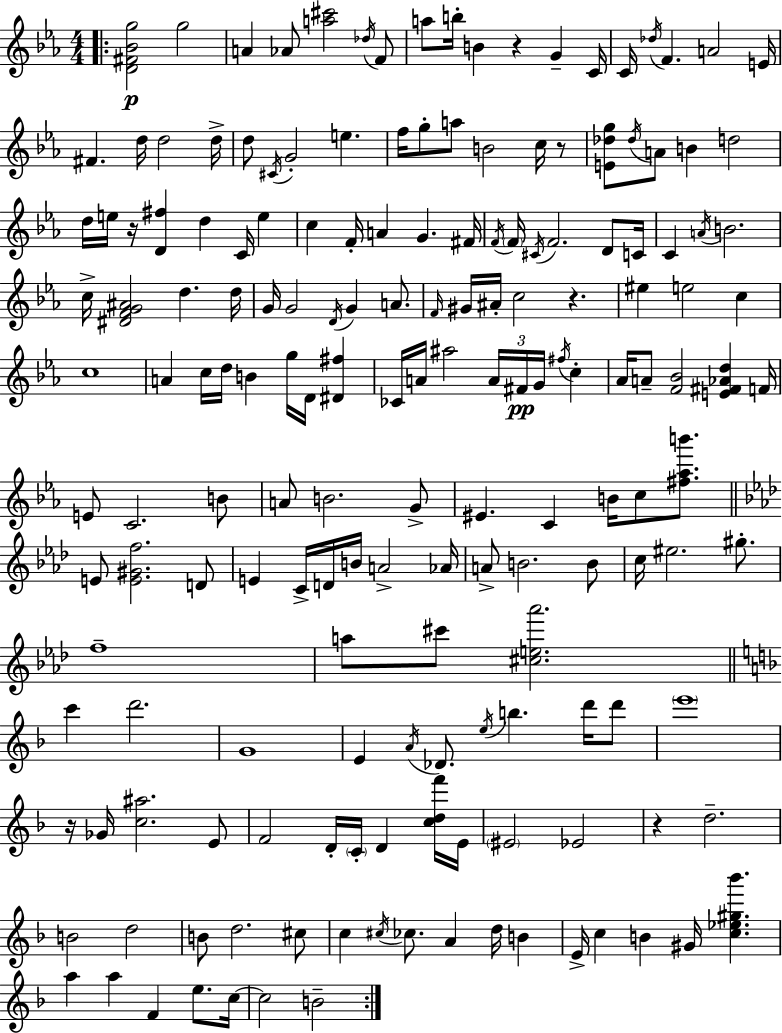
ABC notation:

X:1
T:
M:4/4
L:1/8
K:Eb
|: !p![D^FBg]4 g4 | =A2 _A [=a^c']4 {/_d/2} F | =a .=b/2 =B2 z2 !tenuto!G2 C/2 | C/2 {/_d/2} F3 =A4 =E/2 |
^F3 d/2 d4 !accent!d/2 | d {/^C/2} .G4 =e3 | f/2 .g =a =B4 c/2 z | [=E_dg] {/_d/2} =A =B2 =d4 |
d/2 =e/2 z/2 [D^f]2 d2 C/2 =e2 | c2 .F/2 =A2 G3 ^F/2 | {/F/2} F/2 {/^C/2} F6 D =C/2 | C2 {/=A/2} =B6 |
!accent!c/2 [^DFG^A]4 =d3 =d/2 | G/2 G4 {/D/2} G2 =A3/2 | {F/2} ^G/2 .^A/2 c4 z3 | ^e2 =e4 c2 |
c8 | =A2 c/2 d/2 =B2 g/2 D/2 [^D^f]2 | _C/2 =A/2 ^a4 (3=A/2 !pp!^F/2 G/2 {/^f/2} .=c2 | A/2 !tenuto!=A [FB]4 [=E^F_Ad]2 =F/2 |
=E C6 =B | =A =B6 !accent!G | ^E3 C2 =B/2 c [^fa=b']3/2 ||
K:Ab
=E [=E^Gf]6 =D | =E2 !accent!C/2 =D/2 =B/2 !accent!=A4 _A/2 | !accent!=A =B6 =B | c/2 ^e6 .^g3/2 |
!tenuto!f8 | =a ^c' [^c=e_a']6 ||
K:F
c'2 d'6 | G8 | E2 {/A/2} _D3/2 {/e/2} =b3 =d'/2 =d' | e'8 |
z/2 _G/2 [c^a]6 E | F4 .D/2 .C/2 D2 [cdf']/2 E/2 | ^E4 _E4 | z2 !tenuto!d6 |
=B4 d4 | =B d6 ^c | c2 {/^c/2} _c3/2 A2 d/2 =B2 | !accent!E/2 c2 =B2 ^G/2 [c_e^g_b']3 |
a2 a2 F2 e3/2 c/2- | c4 !tenuto!=B4 :|